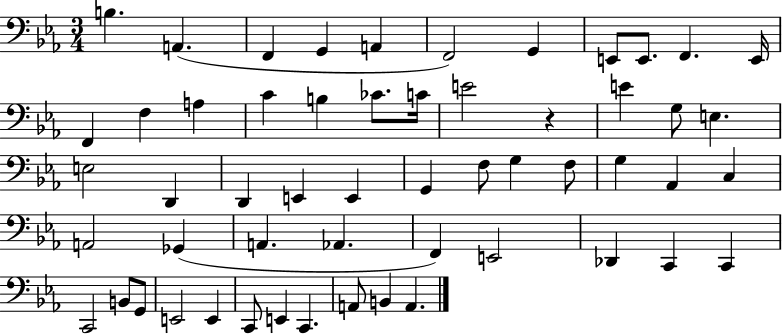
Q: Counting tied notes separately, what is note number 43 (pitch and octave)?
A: C2